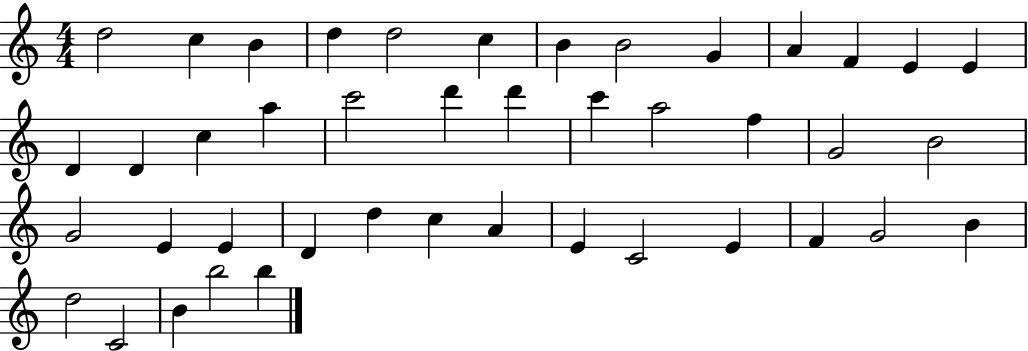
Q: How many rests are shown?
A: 0